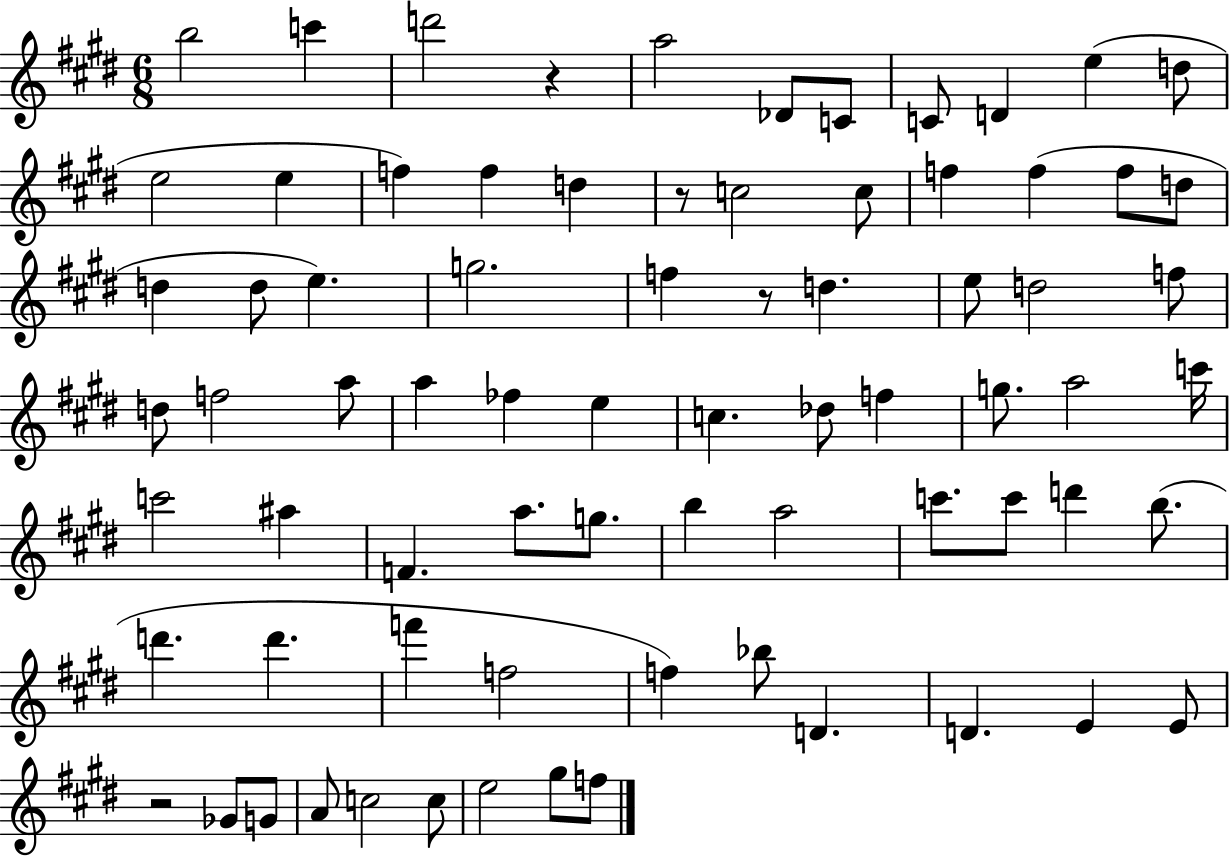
{
  \clef treble
  \numericTimeSignature
  \time 6/8
  \key e \major
  b''2 c'''4 | d'''2 r4 | a''2 des'8 c'8 | c'8 d'4 e''4( d''8 | \break e''2 e''4 | f''4) f''4 d''4 | r8 c''2 c''8 | f''4 f''4( f''8 d''8 | \break d''4 d''8 e''4.) | g''2. | f''4 r8 d''4. | e''8 d''2 f''8 | \break d''8 f''2 a''8 | a''4 fes''4 e''4 | c''4. des''8 f''4 | g''8. a''2 c'''16 | \break c'''2 ais''4 | f'4. a''8. g''8. | b''4 a''2 | c'''8. c'''8 d'''4 b''8.( | \break d'''4. d'''4. | f'''4 f''2 | f''4) bes''8 d'4. | d'4. e'4 e'8 | \break r2 ges'8 g'8 | a'8 c''2 c''8 | e''2 gis''8 f''8 | \bar "|."
}